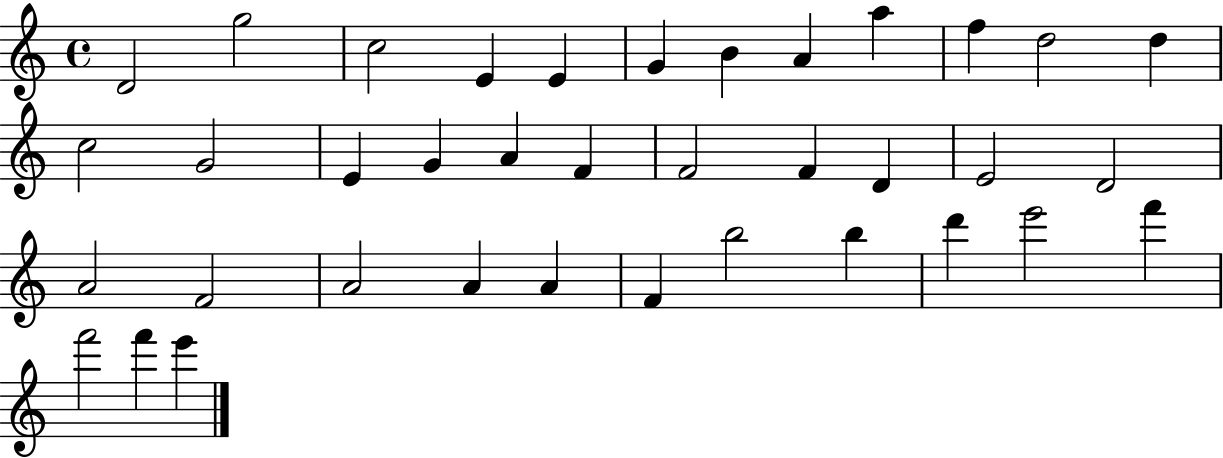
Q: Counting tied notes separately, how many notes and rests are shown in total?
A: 37